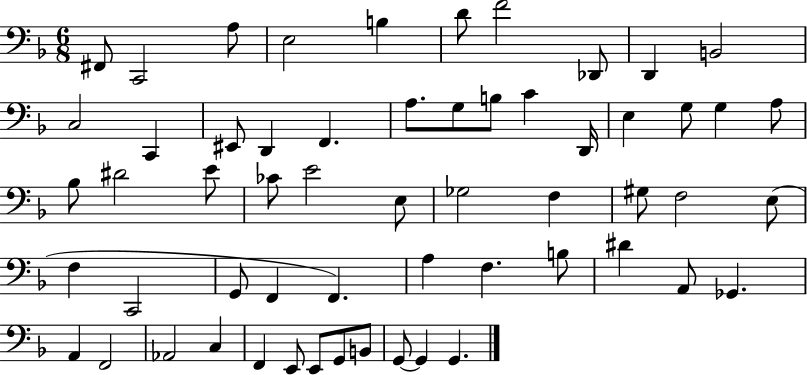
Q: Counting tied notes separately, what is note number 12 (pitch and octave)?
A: C2